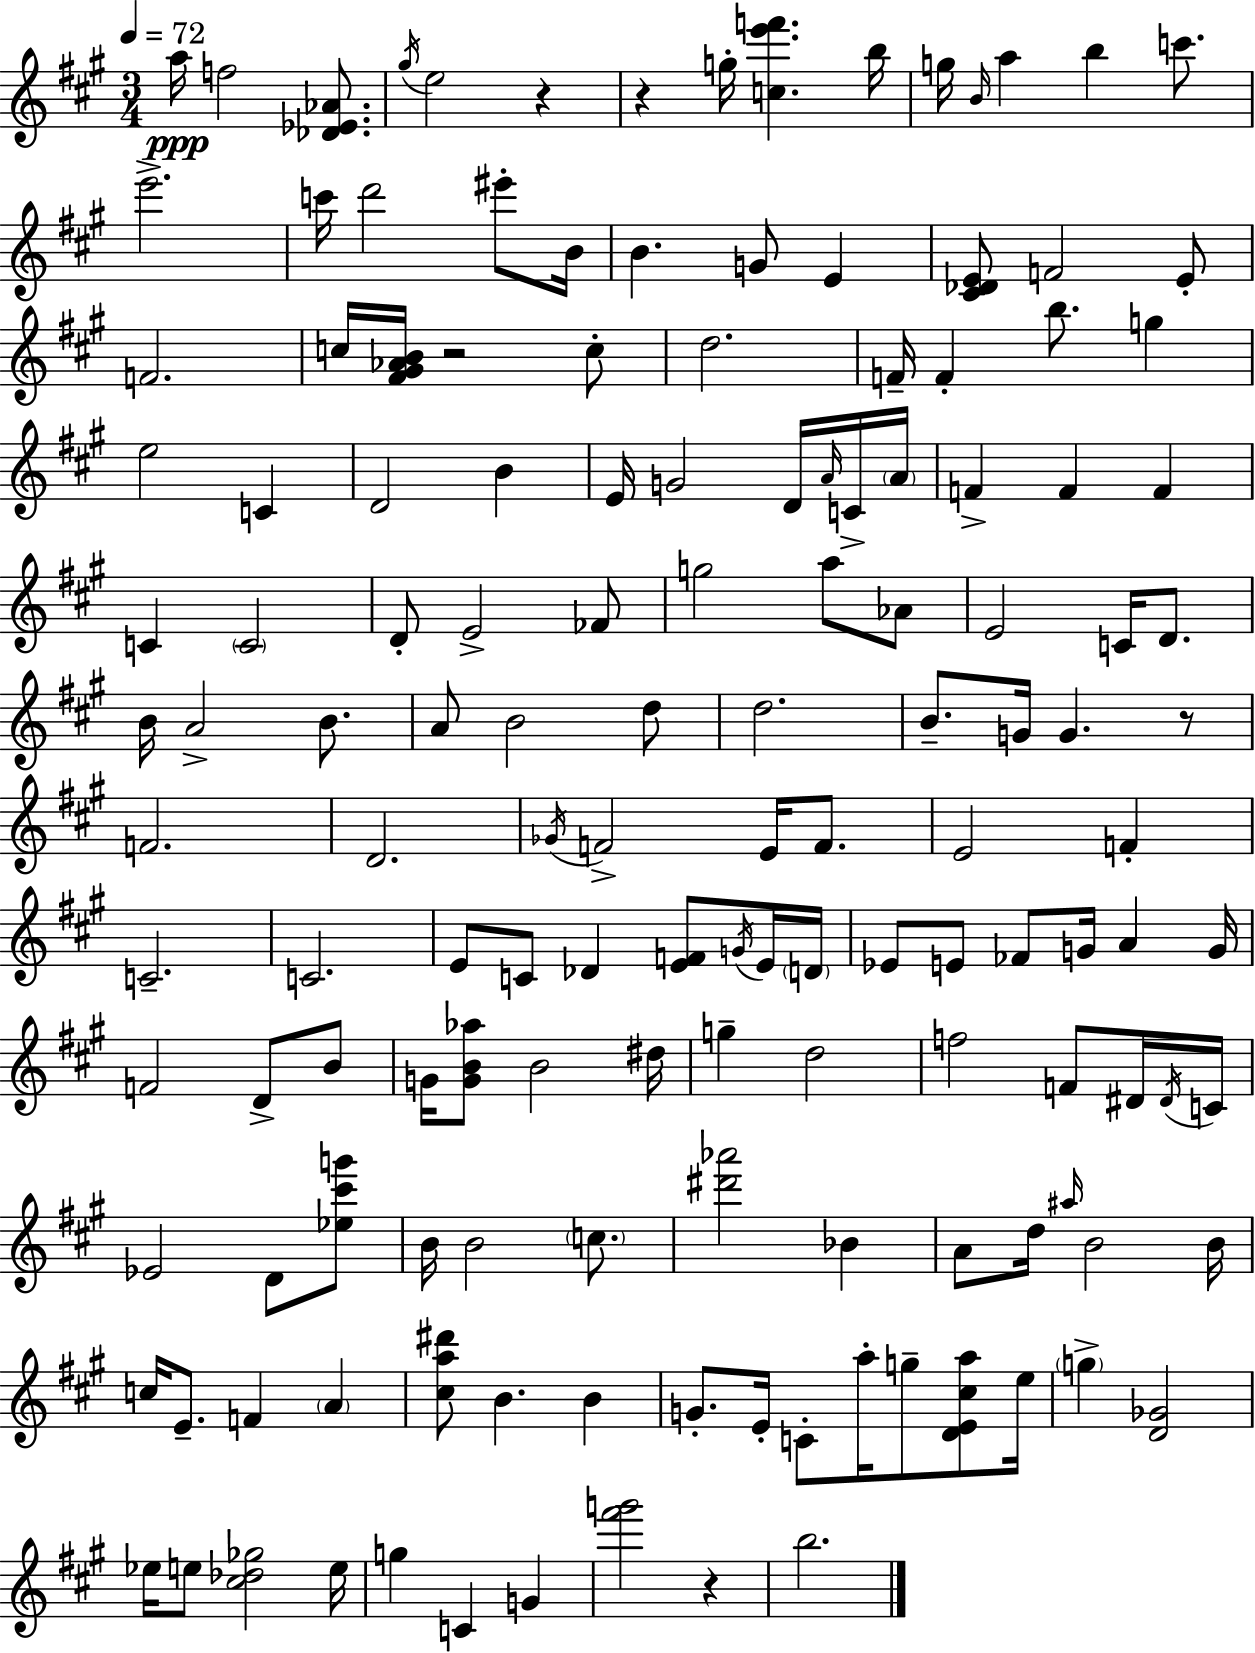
A5/s F5/h [Db4,Eb4,Ab4]/e. {G#5/s} E5/h R/q R/q G5/s [C5,E6,F6]/q. B5/s G5/s {B4/s} A5/q B5/q C6/e. E6/h. C6/s D6/h E#6/e B4/s B4/q. G4/e E4/q [C#4,Db4,E4]/e F4/h E4/e F4/h. C5/s [F#4,G#4,Ab4,B4]/s R/h C5/e D5/h. F4/s F4/q B5/e. G5/q E5/h C4/q D4/h B4/q E4/s G4/h D4/s {A4/s} C4/s A4/s F4/q F4/q F4/q C4/q C4/h D4/e E4/h Fb4/e G5/h A5/e Ab4/e E4/h C4/s D4/e. B4/s A4/h B4/e. A4/e B4/h D5/e D5/h. B4/e. G4/s G4/q. R/e F4/h. D4/h. {Gb4/s} F4/h E4/s F4/e. E4/h F4/q C4/h. C4/h. E4/e C4/e Db4/q [E4,F4]/e {G4/s} E4/s D4/s Eb4/e E4/e Fb4/e G4/s A4/q G4/s F4/h D4/e B4/e G4/s [G4,B4,Ab5]/e B4/h D#5/s G5/q D5/h F5/h F4/e D#4/s {D#4/s} C4/s Eb4/h D4/e [Eb5,C#6,G6]/e B4/s B4/h C5/e. [D#6,Ab6]/h Bb4/q A4/e D5/s {A#5/s} B4/h B4/s C5/s E4/e. F4/q A4/q [C#5,A5,D#6]/e B4/q. B4/q G4/e. E4/s C4/e A5/s G5/e [D4,E4,C#5,A5]/e E5/s G5/q [D4,Gb4]/h Eb5/s E5/e [C#5,Db5,Gb5]/h E5/s G5/q C4/q G4/q [F#6,G6]/h R/q B5/h.